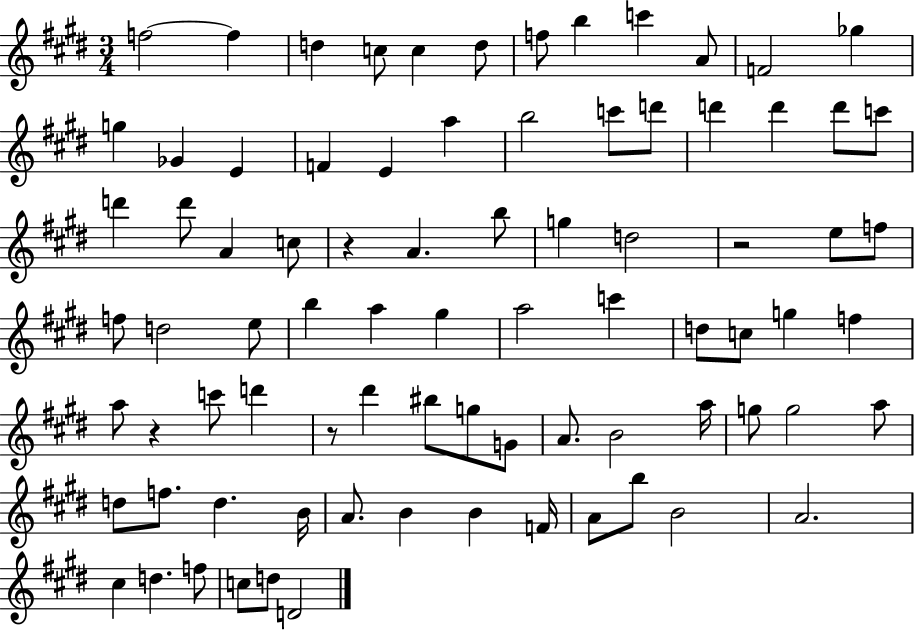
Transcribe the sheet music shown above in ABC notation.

X:1
T:
M:3/4
L:1/8
K:E
=f4- =f2 | =d2 =c =c2 =d | =f b2 =c'2 A | =F4 _g2 |
=g2 _G2 E2 | =F2 E2 a2 | b4 =c' =d' | =d'2 =d'2 =d' =c' |
=d'2 =d' A2 =c | z2 A3 b | =g2 =d4 | z4 e =f |
=f =d4 e | b2 a2 g2 | a4 =c'2 | =d =c =g2 =f2 |
a z2 =c' =d'2 | z d'2 ^b =g =G | A3/2 B4 a/2 | =g =g4 a |
=d =f3/2 =d3 B/2 | A3/2 B2 B2 =F/2 | A b B4 | A6 |
c2 =d3 =f | =c =d =D4 |]